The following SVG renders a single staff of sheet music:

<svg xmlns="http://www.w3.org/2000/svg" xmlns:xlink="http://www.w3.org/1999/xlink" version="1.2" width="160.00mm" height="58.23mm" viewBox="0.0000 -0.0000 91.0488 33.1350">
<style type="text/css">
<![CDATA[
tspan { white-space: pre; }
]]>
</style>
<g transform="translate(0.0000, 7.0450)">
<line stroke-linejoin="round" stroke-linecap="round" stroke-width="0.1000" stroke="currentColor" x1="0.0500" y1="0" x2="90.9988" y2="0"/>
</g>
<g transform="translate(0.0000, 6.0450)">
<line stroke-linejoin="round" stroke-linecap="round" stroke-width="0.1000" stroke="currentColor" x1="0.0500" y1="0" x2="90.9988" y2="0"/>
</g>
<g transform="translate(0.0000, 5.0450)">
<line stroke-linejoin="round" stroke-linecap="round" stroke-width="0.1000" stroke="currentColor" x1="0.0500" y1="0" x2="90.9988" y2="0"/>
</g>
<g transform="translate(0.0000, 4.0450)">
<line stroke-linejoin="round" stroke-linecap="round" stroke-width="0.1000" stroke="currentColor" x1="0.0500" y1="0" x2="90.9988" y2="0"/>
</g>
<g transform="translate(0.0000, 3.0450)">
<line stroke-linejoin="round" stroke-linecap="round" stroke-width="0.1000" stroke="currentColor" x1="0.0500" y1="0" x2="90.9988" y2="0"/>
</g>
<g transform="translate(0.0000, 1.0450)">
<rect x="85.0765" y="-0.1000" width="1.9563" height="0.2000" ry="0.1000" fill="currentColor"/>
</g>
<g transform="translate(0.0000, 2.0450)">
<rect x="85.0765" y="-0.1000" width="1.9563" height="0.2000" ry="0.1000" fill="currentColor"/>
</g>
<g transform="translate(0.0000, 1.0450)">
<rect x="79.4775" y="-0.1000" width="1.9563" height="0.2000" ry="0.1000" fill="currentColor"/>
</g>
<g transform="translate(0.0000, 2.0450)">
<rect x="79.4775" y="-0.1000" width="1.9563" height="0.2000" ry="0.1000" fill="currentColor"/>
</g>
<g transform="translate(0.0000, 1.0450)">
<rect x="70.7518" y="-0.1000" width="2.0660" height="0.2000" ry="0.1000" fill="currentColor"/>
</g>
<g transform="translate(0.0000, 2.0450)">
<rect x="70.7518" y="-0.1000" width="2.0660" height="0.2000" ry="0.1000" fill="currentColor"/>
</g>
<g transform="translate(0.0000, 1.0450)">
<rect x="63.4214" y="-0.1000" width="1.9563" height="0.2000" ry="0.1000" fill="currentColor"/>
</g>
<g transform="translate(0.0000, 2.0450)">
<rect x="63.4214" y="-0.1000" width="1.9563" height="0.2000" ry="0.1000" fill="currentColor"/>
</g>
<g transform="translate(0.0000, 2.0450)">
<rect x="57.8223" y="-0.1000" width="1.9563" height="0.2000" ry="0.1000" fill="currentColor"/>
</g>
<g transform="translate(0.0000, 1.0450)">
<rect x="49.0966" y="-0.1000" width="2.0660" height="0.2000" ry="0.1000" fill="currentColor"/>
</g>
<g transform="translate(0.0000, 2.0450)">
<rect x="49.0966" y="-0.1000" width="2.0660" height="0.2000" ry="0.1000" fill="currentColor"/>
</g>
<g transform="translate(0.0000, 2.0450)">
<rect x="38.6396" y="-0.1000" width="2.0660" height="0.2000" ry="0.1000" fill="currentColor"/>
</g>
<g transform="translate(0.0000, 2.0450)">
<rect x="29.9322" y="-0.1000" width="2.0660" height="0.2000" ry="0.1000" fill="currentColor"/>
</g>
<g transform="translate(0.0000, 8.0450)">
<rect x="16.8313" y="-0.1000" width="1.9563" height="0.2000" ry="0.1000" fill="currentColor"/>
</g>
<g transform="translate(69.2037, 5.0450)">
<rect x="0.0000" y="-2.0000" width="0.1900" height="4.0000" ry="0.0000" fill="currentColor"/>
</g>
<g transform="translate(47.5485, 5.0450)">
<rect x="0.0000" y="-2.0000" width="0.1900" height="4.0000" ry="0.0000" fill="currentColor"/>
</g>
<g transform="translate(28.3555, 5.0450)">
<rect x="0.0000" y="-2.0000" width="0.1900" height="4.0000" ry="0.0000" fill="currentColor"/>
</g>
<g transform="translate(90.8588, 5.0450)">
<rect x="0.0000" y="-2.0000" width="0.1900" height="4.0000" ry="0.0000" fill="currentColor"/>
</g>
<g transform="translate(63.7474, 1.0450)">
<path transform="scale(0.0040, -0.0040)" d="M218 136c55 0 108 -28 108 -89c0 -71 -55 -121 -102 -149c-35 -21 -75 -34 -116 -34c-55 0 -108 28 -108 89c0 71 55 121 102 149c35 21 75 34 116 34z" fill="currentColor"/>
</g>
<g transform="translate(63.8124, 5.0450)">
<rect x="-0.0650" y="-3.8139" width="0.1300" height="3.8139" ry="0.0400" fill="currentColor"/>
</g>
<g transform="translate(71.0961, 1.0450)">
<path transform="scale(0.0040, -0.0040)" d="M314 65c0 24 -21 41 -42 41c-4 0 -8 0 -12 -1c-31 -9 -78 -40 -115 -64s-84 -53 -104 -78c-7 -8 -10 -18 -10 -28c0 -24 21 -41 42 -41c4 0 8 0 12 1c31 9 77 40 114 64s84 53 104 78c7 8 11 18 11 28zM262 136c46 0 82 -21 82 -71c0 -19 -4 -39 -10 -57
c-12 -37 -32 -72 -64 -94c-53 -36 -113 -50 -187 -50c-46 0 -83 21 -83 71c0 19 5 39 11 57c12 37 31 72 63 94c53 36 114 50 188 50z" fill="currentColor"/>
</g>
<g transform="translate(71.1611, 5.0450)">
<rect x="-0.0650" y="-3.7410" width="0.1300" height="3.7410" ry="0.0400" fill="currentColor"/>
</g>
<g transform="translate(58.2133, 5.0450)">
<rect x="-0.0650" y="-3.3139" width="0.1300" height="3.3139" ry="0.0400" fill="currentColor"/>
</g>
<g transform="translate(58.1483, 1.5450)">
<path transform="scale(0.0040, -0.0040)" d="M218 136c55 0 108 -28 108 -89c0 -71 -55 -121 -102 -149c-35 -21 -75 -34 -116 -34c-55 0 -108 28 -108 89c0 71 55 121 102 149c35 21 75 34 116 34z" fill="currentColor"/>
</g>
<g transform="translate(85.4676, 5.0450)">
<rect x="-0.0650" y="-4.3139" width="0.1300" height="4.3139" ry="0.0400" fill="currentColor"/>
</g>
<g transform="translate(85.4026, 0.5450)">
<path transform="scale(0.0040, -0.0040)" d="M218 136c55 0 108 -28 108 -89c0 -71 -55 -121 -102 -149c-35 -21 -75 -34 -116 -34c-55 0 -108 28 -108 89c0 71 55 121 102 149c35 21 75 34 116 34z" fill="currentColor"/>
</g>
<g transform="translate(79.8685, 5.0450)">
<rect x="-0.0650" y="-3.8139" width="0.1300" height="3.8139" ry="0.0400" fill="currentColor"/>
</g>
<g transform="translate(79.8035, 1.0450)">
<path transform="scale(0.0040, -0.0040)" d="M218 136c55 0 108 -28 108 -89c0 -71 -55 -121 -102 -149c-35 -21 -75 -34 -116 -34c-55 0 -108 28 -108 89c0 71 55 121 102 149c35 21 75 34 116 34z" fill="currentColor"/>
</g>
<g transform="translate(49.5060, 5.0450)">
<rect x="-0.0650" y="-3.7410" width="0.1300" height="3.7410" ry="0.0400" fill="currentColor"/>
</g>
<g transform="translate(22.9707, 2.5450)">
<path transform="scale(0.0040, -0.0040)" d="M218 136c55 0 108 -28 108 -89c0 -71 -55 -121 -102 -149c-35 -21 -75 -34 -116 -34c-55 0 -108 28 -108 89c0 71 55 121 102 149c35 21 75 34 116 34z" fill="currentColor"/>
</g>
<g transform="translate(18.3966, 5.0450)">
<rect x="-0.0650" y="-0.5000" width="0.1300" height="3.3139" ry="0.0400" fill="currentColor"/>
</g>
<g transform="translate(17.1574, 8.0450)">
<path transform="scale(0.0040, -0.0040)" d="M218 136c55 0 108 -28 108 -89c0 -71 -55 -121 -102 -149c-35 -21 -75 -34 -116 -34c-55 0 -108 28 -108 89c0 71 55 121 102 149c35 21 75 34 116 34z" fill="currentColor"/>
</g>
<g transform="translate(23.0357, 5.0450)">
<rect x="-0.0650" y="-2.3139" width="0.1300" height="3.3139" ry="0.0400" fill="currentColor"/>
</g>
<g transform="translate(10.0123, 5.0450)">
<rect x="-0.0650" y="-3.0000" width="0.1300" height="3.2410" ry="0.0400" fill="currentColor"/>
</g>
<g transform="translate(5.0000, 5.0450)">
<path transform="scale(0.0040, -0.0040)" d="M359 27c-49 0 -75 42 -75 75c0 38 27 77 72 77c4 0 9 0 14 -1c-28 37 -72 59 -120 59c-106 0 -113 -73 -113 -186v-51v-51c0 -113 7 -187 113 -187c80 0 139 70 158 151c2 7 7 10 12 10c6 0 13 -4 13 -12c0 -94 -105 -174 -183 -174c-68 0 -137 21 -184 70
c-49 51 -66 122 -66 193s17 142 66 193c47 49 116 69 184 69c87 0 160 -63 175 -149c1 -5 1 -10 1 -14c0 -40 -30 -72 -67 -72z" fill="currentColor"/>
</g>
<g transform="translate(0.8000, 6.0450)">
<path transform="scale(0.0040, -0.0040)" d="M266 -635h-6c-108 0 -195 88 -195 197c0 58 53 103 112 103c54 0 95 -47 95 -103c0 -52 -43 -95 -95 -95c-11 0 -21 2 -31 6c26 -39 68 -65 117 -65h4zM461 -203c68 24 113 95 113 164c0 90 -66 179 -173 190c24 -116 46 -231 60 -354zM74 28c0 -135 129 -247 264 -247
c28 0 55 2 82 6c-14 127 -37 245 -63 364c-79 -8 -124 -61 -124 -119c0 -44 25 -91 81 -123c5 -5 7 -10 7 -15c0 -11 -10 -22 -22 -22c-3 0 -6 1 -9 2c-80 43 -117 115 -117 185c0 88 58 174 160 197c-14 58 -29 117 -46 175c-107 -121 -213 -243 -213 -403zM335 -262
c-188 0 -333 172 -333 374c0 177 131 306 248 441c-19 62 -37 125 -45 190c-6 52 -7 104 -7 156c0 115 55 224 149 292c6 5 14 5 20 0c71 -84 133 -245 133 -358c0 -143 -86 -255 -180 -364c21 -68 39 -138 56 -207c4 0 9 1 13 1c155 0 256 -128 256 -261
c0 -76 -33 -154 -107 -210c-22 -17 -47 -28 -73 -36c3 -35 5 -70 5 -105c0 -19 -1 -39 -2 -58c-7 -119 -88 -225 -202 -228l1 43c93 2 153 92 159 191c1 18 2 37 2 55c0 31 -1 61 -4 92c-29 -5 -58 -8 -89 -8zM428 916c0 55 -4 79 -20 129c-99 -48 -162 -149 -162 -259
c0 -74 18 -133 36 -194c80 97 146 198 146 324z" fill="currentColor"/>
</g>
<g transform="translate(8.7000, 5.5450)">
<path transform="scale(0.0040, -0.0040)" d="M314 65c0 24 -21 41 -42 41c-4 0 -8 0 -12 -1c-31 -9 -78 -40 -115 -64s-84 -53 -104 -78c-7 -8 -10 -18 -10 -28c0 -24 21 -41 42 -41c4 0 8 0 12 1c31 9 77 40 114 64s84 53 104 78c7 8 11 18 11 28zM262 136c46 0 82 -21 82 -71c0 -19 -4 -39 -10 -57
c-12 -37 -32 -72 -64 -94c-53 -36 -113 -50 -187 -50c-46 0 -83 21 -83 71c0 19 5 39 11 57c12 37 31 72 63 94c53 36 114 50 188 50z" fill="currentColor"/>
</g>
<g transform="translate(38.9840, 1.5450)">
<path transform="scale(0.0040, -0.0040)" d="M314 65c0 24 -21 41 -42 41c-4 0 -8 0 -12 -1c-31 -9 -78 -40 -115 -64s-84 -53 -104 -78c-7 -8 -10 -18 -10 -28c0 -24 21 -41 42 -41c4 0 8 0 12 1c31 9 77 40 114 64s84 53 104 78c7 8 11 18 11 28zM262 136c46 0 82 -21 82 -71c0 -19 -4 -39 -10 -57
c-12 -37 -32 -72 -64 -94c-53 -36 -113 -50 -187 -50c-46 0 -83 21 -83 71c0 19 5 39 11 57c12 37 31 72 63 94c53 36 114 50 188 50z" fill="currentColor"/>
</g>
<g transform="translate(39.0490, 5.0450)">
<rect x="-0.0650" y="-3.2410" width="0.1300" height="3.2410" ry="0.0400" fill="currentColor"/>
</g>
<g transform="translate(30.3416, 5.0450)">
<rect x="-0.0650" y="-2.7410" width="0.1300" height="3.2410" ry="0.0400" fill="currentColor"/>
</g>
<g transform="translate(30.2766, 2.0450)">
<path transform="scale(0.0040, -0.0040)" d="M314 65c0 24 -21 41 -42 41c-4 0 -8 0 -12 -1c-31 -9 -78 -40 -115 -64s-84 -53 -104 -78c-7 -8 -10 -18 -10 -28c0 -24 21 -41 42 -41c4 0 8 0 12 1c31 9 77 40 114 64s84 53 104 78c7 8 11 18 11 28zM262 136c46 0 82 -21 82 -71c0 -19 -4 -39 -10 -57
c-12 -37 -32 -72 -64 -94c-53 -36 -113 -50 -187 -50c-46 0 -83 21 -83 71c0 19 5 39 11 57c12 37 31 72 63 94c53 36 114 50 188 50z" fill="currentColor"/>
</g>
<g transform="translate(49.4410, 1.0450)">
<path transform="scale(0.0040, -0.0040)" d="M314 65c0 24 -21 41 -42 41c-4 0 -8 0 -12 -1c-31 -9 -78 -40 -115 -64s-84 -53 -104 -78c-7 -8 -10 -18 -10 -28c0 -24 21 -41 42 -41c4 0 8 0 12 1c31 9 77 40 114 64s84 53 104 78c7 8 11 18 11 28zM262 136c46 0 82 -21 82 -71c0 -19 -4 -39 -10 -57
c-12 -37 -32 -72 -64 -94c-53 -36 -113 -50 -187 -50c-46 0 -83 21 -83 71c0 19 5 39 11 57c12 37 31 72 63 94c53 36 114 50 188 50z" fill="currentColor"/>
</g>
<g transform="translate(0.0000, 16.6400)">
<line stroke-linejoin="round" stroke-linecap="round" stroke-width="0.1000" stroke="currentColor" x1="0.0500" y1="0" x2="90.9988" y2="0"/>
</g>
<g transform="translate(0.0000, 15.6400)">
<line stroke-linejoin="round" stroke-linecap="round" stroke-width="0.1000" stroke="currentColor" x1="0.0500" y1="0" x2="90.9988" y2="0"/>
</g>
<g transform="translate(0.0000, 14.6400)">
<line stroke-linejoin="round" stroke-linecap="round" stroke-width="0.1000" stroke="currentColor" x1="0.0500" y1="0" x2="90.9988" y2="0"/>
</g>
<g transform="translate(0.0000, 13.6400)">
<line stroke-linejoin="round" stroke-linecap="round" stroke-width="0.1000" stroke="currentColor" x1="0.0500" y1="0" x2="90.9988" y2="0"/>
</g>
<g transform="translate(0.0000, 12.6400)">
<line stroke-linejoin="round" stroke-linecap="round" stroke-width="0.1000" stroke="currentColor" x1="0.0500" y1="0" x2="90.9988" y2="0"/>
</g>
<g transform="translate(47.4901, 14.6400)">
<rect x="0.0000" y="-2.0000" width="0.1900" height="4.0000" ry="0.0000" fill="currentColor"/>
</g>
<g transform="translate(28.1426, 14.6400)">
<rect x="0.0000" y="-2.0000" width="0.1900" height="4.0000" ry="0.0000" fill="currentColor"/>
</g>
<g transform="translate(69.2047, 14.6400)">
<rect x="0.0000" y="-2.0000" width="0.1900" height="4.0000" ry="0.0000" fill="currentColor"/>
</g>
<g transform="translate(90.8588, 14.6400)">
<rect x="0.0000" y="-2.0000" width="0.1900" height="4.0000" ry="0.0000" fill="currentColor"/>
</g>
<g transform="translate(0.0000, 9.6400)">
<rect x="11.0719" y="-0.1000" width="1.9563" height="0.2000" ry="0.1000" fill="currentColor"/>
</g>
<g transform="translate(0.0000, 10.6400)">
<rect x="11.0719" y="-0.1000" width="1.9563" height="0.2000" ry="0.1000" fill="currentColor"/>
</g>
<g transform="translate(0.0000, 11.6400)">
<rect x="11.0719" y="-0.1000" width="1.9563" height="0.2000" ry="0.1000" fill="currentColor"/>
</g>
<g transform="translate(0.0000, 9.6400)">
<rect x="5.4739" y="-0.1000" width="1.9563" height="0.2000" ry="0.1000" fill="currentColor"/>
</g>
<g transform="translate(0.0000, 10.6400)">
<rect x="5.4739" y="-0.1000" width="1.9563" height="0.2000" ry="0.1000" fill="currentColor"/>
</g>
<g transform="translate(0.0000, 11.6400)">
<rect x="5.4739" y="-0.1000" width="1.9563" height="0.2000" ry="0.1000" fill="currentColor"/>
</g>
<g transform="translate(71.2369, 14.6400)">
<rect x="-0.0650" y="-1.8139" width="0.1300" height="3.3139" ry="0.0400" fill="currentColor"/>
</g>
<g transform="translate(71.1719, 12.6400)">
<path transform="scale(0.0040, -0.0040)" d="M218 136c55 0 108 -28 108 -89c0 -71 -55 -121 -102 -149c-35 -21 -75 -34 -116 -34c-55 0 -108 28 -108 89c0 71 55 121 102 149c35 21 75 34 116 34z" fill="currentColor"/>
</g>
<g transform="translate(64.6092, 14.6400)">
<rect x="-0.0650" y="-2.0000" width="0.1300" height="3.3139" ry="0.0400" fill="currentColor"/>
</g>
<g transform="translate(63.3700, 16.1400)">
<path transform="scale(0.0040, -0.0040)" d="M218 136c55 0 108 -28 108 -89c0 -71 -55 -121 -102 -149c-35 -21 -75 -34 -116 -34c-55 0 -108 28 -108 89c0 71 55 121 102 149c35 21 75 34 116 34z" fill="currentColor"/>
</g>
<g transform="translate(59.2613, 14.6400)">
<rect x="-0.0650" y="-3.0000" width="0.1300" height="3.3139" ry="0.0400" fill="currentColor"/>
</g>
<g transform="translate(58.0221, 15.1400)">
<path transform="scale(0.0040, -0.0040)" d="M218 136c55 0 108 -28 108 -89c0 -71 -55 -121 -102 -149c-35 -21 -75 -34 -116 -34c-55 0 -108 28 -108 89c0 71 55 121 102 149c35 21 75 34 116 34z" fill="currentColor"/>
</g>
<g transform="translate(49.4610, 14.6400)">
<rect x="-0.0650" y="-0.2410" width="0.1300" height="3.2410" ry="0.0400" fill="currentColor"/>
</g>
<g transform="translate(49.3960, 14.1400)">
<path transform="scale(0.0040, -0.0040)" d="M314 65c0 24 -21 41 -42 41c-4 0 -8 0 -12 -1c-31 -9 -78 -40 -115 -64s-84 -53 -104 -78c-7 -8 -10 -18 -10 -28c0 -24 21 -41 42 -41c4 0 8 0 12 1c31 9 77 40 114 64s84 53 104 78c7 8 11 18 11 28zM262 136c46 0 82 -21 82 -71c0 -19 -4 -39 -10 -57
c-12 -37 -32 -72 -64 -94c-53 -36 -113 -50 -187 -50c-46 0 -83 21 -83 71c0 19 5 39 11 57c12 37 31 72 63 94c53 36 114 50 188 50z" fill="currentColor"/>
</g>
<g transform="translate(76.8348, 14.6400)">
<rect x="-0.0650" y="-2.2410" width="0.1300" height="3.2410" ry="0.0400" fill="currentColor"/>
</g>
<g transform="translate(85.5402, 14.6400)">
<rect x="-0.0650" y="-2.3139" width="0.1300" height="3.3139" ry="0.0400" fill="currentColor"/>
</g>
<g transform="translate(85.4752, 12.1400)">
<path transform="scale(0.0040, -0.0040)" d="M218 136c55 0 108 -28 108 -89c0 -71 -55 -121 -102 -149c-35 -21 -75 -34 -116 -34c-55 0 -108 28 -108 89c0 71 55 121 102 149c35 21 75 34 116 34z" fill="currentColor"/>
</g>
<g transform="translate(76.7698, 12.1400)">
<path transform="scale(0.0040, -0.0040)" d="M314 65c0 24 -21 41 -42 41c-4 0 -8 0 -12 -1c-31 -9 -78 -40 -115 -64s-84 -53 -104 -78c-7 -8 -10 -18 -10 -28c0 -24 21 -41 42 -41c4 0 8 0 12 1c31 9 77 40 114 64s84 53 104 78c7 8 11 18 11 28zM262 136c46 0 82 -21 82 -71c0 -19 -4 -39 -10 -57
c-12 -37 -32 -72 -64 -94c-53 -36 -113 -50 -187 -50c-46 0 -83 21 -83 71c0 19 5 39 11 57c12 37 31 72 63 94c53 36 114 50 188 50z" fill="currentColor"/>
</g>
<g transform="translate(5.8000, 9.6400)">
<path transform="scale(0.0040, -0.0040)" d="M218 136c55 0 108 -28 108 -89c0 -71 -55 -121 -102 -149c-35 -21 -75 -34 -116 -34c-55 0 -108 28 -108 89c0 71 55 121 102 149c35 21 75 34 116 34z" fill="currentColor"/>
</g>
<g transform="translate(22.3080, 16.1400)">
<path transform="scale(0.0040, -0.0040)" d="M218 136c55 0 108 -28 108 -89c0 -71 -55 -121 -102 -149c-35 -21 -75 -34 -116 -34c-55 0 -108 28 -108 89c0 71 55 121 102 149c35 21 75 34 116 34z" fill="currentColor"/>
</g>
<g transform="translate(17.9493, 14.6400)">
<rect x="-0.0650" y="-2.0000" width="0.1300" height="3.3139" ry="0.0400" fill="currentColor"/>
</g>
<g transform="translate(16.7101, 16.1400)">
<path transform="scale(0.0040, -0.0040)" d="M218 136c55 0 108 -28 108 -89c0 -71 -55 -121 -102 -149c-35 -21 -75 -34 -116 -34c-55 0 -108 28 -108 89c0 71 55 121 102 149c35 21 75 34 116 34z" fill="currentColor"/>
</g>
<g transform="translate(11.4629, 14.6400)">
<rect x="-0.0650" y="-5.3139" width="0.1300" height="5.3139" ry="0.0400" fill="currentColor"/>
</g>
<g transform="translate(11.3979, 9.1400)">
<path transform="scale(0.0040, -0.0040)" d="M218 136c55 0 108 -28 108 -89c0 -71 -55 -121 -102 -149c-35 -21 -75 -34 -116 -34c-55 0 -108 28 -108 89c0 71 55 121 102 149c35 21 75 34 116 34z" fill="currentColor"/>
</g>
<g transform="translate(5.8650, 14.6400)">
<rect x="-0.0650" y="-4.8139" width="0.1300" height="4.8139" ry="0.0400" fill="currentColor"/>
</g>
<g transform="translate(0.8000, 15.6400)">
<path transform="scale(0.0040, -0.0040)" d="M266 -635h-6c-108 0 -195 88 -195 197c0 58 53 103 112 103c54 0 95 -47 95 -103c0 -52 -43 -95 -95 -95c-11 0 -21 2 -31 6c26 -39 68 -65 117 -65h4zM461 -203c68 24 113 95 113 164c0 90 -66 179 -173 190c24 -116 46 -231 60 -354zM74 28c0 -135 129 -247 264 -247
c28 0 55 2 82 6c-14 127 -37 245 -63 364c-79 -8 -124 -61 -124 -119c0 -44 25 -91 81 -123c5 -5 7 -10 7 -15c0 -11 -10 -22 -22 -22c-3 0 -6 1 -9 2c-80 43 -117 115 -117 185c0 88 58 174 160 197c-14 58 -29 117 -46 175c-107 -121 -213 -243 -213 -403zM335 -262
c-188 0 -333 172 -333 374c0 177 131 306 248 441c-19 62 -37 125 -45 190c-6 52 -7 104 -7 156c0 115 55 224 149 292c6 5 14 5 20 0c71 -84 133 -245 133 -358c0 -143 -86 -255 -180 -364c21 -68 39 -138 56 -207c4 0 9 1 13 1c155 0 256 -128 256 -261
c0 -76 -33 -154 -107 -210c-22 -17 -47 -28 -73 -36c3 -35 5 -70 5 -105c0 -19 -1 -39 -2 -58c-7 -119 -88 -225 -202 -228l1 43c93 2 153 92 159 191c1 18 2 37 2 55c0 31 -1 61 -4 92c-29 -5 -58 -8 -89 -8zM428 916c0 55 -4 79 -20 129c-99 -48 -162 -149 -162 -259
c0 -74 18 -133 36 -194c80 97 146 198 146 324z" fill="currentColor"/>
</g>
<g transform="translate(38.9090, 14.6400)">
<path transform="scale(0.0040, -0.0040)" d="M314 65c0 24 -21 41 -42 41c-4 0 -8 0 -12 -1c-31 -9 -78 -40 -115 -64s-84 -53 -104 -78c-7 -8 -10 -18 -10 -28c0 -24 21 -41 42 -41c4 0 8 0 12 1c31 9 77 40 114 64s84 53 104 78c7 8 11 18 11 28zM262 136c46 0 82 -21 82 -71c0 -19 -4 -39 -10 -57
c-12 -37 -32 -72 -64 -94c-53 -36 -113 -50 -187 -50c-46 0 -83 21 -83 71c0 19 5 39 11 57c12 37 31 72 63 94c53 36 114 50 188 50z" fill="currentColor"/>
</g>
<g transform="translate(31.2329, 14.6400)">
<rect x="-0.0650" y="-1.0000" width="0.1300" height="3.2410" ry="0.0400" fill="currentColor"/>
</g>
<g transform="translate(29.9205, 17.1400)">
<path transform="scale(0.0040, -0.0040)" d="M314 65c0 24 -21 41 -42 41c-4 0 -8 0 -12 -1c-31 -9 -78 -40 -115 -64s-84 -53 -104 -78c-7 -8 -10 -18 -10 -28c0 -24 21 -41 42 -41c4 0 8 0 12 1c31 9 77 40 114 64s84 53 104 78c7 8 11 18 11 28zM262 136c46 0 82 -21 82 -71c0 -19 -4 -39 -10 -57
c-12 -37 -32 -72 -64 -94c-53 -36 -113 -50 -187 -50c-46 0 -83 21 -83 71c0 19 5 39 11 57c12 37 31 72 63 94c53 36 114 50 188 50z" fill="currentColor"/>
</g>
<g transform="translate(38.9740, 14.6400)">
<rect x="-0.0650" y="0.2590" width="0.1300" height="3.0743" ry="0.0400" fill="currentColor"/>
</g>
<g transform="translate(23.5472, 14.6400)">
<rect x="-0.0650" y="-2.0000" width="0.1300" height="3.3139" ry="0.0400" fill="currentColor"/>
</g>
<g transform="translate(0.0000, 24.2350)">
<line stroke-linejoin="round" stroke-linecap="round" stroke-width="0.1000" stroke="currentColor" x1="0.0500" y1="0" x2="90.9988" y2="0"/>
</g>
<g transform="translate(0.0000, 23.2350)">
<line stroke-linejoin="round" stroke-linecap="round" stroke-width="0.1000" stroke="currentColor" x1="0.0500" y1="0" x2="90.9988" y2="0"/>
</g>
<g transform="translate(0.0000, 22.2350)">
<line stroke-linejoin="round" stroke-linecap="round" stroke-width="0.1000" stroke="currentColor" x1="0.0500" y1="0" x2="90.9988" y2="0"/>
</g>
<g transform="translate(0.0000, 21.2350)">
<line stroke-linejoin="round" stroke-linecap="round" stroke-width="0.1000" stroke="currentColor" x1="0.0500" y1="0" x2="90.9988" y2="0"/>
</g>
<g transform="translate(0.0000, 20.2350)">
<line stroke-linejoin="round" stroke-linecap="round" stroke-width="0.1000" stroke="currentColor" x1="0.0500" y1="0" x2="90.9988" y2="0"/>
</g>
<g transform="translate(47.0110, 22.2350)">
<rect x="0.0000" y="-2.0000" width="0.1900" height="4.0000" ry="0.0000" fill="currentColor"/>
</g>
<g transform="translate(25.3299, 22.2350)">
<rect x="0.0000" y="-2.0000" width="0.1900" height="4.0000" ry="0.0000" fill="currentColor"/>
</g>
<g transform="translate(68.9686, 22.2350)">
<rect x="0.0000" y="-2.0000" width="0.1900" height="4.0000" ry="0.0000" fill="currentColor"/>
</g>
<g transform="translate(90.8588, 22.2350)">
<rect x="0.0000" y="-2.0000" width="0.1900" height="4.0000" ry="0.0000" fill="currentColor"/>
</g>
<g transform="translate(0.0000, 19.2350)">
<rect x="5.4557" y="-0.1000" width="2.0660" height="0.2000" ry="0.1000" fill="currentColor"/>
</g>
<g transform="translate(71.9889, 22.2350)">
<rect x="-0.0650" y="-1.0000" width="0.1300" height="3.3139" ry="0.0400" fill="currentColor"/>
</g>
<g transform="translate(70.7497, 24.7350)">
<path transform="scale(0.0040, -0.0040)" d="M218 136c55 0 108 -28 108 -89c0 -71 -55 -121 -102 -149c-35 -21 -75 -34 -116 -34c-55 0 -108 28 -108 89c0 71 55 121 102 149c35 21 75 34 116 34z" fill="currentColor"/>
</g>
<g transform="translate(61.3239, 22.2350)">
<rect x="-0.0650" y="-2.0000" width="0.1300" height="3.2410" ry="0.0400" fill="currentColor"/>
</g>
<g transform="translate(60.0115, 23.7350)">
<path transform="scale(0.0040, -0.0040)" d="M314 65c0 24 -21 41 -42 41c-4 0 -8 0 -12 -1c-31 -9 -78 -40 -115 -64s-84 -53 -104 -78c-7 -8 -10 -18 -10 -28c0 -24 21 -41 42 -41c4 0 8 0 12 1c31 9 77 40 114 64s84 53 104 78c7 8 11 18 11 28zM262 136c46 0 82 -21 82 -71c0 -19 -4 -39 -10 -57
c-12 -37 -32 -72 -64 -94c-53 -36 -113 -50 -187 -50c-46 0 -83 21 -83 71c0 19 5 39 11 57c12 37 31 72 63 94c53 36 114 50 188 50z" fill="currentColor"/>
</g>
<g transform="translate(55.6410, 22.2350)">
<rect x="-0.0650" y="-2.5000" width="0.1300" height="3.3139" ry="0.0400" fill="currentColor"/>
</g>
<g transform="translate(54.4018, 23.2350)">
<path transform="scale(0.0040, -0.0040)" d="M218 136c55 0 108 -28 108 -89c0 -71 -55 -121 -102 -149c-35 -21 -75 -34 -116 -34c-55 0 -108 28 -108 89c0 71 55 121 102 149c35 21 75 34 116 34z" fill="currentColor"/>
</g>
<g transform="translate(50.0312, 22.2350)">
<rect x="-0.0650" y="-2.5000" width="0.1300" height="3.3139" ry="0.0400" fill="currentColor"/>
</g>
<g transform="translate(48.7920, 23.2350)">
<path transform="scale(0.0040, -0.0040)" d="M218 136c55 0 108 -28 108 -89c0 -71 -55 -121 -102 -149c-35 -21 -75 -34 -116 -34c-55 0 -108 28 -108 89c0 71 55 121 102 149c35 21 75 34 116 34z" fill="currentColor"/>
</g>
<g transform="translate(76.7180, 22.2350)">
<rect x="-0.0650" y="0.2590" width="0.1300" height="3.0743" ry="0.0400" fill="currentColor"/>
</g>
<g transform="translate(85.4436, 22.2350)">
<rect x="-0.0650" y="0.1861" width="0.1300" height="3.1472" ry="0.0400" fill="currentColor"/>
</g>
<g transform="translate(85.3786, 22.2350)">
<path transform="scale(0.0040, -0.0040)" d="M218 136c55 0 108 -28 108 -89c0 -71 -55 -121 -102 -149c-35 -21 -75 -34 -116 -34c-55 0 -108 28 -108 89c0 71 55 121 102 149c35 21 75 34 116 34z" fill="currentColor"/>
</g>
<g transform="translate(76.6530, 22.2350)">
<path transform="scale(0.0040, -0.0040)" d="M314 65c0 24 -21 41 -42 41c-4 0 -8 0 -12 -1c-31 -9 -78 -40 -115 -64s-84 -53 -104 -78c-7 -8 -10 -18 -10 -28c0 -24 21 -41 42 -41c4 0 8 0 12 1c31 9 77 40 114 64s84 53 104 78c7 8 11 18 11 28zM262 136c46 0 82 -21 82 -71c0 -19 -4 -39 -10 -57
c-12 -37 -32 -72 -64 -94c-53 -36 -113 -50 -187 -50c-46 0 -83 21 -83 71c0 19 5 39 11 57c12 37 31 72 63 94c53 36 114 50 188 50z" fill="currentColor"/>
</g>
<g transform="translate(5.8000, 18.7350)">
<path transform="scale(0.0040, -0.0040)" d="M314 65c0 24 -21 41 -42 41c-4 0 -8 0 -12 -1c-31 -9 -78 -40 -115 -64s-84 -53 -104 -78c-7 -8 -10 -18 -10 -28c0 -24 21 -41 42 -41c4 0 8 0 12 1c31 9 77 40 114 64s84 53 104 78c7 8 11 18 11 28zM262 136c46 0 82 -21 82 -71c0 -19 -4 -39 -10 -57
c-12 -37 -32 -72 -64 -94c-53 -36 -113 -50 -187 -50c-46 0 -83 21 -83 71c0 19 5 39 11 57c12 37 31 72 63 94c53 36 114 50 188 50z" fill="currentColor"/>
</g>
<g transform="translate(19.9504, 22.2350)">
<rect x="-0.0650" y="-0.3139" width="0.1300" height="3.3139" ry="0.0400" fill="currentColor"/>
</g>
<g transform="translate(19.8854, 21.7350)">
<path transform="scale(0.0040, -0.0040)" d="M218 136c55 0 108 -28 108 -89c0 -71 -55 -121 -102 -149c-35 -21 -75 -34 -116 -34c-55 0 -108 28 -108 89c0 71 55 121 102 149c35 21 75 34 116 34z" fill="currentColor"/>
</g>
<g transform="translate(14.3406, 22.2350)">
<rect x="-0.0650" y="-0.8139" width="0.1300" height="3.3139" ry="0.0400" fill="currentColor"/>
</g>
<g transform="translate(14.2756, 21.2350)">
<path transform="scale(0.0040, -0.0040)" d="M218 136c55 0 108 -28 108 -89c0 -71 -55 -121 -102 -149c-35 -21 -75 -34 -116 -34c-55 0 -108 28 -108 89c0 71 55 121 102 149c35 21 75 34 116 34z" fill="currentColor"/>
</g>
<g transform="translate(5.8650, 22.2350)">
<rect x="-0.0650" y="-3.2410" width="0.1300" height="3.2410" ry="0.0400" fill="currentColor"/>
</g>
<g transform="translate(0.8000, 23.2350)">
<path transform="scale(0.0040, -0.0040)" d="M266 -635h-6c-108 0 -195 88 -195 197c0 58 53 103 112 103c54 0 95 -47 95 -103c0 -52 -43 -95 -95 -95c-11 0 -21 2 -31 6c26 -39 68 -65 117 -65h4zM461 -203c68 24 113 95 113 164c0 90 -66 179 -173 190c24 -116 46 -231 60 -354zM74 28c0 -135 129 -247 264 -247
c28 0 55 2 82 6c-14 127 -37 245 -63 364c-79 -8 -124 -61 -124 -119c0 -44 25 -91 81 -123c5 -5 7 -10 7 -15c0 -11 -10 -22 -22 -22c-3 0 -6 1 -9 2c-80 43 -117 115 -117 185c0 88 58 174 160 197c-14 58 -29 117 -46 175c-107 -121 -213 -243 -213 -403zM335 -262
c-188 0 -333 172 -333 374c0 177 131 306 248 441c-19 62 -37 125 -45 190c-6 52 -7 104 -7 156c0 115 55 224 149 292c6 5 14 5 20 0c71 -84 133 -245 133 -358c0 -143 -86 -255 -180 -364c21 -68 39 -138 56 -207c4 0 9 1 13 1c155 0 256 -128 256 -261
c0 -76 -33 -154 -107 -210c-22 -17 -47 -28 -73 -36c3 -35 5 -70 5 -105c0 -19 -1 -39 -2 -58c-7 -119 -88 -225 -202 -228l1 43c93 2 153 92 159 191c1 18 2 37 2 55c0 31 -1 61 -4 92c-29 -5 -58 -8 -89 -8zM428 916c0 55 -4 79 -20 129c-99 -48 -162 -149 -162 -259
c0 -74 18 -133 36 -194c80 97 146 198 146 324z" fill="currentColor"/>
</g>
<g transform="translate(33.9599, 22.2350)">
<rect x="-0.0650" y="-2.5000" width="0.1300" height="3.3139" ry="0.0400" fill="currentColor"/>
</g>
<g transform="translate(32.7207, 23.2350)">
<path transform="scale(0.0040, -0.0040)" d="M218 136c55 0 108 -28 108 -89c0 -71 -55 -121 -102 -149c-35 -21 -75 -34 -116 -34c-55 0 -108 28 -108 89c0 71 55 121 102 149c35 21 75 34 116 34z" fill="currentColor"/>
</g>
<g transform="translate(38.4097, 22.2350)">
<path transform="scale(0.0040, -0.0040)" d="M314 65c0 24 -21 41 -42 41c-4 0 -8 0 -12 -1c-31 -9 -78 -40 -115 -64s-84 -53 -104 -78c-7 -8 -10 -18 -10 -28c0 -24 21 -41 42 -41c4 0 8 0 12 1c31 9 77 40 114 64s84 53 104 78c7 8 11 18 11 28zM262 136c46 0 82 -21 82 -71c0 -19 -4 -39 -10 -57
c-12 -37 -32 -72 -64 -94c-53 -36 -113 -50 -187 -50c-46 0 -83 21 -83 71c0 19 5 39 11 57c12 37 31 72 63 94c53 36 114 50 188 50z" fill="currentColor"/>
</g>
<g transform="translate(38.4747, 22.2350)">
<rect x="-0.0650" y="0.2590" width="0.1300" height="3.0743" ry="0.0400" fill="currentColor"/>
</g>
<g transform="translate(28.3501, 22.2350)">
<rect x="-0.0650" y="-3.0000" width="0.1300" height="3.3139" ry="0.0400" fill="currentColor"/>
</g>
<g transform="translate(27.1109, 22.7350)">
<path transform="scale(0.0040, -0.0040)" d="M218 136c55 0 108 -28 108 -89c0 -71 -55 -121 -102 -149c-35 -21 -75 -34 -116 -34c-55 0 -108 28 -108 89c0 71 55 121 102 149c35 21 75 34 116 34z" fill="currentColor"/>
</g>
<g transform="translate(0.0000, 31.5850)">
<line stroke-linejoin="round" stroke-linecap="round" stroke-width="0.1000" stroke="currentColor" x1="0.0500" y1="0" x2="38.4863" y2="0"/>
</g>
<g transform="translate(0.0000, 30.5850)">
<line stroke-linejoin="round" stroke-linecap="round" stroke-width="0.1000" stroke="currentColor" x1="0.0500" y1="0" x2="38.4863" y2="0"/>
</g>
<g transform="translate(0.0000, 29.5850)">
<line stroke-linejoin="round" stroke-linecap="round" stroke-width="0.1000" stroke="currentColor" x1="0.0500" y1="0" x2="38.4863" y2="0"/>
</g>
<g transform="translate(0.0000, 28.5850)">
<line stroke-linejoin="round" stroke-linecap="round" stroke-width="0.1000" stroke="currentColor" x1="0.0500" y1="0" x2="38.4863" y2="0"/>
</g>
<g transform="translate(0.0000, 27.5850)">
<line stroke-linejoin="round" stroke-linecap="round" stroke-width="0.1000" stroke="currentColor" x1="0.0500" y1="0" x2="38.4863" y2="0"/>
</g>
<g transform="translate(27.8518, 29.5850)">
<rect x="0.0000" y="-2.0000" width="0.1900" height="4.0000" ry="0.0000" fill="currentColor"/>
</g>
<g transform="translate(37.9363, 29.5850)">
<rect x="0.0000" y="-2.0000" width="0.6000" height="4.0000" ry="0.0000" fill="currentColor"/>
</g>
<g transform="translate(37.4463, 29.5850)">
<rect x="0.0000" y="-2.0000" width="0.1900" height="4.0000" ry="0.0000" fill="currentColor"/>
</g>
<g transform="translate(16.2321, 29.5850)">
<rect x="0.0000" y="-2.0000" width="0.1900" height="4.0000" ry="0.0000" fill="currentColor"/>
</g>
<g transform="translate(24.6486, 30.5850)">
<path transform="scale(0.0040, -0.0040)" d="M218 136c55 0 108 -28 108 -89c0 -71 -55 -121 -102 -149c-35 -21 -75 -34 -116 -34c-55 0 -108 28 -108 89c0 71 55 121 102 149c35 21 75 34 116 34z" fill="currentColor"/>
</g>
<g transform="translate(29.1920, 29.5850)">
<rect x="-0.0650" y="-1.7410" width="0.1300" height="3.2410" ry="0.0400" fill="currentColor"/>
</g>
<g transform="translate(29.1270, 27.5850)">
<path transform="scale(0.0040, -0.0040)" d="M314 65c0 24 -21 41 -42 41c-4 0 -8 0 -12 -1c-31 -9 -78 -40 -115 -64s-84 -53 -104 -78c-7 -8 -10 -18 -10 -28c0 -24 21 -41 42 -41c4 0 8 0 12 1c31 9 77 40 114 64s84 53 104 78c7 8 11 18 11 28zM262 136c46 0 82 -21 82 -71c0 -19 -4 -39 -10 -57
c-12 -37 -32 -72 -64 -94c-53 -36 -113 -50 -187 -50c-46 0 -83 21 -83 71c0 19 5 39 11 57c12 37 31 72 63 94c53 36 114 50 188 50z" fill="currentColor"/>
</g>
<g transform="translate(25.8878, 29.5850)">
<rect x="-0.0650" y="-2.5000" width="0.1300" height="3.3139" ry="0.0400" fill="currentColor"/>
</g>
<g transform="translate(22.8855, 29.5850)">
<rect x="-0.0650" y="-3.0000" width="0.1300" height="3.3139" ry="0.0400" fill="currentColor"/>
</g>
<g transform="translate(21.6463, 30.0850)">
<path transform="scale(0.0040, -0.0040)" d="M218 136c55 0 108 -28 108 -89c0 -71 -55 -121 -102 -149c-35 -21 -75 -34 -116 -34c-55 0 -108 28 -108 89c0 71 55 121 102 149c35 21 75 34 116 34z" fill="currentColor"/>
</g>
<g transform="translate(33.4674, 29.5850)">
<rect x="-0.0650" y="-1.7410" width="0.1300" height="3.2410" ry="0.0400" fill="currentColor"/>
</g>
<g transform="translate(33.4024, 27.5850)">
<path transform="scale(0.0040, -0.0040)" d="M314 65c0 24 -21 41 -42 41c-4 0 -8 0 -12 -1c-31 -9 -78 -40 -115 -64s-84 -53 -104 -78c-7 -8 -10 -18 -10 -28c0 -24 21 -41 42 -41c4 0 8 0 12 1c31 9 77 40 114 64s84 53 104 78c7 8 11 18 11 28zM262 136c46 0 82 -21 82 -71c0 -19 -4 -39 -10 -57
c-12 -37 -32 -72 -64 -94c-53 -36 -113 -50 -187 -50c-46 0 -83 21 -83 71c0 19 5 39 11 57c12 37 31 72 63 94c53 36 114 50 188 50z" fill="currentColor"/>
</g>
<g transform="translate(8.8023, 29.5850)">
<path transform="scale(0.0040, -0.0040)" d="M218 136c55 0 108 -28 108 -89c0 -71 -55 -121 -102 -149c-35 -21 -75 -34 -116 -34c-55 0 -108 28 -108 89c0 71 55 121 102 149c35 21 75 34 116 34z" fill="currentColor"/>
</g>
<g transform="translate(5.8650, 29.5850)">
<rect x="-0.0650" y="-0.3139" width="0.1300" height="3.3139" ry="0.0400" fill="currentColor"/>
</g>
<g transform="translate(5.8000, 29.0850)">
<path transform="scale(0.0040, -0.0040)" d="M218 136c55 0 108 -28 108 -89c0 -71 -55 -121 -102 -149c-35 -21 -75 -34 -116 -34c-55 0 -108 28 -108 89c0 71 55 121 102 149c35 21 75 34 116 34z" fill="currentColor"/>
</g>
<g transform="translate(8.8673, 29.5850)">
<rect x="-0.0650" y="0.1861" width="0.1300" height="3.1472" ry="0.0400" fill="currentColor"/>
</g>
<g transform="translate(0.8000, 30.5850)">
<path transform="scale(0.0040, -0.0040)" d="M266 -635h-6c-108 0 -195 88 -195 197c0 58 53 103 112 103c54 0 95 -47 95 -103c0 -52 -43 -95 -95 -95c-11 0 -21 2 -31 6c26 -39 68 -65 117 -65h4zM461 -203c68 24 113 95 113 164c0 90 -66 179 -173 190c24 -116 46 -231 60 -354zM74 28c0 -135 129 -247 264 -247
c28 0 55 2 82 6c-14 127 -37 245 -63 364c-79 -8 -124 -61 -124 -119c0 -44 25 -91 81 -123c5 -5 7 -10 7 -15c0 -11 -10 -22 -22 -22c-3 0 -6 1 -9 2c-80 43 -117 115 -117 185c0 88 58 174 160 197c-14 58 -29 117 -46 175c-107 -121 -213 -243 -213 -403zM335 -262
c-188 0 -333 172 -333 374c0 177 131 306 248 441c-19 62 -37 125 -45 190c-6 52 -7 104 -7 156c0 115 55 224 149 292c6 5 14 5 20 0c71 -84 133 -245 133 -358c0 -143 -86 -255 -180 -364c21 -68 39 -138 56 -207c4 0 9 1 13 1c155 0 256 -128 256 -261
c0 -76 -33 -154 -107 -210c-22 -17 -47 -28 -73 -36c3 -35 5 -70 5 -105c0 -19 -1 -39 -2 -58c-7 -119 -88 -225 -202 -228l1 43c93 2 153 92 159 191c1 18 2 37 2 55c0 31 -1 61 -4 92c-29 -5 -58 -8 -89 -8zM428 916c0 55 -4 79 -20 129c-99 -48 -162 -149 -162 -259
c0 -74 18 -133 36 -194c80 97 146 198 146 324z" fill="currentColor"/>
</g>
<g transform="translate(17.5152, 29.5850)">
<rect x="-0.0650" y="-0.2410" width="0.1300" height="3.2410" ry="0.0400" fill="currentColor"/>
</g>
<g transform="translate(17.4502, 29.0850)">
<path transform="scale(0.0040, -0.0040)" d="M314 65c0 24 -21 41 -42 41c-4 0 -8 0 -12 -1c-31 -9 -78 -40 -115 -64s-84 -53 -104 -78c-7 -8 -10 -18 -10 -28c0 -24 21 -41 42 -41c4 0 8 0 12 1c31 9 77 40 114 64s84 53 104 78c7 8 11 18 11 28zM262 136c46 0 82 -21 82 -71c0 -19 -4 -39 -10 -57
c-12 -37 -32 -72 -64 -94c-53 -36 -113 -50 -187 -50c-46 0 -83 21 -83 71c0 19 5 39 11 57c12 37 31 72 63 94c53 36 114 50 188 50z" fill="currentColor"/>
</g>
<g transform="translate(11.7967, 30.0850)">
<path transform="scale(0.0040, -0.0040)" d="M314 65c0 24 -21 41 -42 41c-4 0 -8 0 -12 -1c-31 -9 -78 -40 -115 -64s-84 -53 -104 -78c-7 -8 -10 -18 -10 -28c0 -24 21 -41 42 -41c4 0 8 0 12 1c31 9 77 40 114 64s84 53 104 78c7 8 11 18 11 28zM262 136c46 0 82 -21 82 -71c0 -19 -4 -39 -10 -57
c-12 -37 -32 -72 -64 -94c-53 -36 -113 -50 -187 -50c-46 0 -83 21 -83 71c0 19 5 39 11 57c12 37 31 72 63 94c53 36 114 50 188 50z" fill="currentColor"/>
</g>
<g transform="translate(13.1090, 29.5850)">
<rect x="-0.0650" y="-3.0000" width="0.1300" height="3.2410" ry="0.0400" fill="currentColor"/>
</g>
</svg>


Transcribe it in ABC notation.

X:1
T:
M:C
L:1/8
K:C
A4 C2 g2 | a4 b4 | c'4 b2 c'2 | c'4 c'2 d'2 |
e'2 f'2 F2 F2 | D4 B4 | c4 A2 F2 | f2 g4 g2 |
b4 d2 c2 | A2 G2 B4 | G2 G2 F4 | D2 B4 B2 |
c2 B2 A4 | c4 A2 G2 | f4 f4 |]